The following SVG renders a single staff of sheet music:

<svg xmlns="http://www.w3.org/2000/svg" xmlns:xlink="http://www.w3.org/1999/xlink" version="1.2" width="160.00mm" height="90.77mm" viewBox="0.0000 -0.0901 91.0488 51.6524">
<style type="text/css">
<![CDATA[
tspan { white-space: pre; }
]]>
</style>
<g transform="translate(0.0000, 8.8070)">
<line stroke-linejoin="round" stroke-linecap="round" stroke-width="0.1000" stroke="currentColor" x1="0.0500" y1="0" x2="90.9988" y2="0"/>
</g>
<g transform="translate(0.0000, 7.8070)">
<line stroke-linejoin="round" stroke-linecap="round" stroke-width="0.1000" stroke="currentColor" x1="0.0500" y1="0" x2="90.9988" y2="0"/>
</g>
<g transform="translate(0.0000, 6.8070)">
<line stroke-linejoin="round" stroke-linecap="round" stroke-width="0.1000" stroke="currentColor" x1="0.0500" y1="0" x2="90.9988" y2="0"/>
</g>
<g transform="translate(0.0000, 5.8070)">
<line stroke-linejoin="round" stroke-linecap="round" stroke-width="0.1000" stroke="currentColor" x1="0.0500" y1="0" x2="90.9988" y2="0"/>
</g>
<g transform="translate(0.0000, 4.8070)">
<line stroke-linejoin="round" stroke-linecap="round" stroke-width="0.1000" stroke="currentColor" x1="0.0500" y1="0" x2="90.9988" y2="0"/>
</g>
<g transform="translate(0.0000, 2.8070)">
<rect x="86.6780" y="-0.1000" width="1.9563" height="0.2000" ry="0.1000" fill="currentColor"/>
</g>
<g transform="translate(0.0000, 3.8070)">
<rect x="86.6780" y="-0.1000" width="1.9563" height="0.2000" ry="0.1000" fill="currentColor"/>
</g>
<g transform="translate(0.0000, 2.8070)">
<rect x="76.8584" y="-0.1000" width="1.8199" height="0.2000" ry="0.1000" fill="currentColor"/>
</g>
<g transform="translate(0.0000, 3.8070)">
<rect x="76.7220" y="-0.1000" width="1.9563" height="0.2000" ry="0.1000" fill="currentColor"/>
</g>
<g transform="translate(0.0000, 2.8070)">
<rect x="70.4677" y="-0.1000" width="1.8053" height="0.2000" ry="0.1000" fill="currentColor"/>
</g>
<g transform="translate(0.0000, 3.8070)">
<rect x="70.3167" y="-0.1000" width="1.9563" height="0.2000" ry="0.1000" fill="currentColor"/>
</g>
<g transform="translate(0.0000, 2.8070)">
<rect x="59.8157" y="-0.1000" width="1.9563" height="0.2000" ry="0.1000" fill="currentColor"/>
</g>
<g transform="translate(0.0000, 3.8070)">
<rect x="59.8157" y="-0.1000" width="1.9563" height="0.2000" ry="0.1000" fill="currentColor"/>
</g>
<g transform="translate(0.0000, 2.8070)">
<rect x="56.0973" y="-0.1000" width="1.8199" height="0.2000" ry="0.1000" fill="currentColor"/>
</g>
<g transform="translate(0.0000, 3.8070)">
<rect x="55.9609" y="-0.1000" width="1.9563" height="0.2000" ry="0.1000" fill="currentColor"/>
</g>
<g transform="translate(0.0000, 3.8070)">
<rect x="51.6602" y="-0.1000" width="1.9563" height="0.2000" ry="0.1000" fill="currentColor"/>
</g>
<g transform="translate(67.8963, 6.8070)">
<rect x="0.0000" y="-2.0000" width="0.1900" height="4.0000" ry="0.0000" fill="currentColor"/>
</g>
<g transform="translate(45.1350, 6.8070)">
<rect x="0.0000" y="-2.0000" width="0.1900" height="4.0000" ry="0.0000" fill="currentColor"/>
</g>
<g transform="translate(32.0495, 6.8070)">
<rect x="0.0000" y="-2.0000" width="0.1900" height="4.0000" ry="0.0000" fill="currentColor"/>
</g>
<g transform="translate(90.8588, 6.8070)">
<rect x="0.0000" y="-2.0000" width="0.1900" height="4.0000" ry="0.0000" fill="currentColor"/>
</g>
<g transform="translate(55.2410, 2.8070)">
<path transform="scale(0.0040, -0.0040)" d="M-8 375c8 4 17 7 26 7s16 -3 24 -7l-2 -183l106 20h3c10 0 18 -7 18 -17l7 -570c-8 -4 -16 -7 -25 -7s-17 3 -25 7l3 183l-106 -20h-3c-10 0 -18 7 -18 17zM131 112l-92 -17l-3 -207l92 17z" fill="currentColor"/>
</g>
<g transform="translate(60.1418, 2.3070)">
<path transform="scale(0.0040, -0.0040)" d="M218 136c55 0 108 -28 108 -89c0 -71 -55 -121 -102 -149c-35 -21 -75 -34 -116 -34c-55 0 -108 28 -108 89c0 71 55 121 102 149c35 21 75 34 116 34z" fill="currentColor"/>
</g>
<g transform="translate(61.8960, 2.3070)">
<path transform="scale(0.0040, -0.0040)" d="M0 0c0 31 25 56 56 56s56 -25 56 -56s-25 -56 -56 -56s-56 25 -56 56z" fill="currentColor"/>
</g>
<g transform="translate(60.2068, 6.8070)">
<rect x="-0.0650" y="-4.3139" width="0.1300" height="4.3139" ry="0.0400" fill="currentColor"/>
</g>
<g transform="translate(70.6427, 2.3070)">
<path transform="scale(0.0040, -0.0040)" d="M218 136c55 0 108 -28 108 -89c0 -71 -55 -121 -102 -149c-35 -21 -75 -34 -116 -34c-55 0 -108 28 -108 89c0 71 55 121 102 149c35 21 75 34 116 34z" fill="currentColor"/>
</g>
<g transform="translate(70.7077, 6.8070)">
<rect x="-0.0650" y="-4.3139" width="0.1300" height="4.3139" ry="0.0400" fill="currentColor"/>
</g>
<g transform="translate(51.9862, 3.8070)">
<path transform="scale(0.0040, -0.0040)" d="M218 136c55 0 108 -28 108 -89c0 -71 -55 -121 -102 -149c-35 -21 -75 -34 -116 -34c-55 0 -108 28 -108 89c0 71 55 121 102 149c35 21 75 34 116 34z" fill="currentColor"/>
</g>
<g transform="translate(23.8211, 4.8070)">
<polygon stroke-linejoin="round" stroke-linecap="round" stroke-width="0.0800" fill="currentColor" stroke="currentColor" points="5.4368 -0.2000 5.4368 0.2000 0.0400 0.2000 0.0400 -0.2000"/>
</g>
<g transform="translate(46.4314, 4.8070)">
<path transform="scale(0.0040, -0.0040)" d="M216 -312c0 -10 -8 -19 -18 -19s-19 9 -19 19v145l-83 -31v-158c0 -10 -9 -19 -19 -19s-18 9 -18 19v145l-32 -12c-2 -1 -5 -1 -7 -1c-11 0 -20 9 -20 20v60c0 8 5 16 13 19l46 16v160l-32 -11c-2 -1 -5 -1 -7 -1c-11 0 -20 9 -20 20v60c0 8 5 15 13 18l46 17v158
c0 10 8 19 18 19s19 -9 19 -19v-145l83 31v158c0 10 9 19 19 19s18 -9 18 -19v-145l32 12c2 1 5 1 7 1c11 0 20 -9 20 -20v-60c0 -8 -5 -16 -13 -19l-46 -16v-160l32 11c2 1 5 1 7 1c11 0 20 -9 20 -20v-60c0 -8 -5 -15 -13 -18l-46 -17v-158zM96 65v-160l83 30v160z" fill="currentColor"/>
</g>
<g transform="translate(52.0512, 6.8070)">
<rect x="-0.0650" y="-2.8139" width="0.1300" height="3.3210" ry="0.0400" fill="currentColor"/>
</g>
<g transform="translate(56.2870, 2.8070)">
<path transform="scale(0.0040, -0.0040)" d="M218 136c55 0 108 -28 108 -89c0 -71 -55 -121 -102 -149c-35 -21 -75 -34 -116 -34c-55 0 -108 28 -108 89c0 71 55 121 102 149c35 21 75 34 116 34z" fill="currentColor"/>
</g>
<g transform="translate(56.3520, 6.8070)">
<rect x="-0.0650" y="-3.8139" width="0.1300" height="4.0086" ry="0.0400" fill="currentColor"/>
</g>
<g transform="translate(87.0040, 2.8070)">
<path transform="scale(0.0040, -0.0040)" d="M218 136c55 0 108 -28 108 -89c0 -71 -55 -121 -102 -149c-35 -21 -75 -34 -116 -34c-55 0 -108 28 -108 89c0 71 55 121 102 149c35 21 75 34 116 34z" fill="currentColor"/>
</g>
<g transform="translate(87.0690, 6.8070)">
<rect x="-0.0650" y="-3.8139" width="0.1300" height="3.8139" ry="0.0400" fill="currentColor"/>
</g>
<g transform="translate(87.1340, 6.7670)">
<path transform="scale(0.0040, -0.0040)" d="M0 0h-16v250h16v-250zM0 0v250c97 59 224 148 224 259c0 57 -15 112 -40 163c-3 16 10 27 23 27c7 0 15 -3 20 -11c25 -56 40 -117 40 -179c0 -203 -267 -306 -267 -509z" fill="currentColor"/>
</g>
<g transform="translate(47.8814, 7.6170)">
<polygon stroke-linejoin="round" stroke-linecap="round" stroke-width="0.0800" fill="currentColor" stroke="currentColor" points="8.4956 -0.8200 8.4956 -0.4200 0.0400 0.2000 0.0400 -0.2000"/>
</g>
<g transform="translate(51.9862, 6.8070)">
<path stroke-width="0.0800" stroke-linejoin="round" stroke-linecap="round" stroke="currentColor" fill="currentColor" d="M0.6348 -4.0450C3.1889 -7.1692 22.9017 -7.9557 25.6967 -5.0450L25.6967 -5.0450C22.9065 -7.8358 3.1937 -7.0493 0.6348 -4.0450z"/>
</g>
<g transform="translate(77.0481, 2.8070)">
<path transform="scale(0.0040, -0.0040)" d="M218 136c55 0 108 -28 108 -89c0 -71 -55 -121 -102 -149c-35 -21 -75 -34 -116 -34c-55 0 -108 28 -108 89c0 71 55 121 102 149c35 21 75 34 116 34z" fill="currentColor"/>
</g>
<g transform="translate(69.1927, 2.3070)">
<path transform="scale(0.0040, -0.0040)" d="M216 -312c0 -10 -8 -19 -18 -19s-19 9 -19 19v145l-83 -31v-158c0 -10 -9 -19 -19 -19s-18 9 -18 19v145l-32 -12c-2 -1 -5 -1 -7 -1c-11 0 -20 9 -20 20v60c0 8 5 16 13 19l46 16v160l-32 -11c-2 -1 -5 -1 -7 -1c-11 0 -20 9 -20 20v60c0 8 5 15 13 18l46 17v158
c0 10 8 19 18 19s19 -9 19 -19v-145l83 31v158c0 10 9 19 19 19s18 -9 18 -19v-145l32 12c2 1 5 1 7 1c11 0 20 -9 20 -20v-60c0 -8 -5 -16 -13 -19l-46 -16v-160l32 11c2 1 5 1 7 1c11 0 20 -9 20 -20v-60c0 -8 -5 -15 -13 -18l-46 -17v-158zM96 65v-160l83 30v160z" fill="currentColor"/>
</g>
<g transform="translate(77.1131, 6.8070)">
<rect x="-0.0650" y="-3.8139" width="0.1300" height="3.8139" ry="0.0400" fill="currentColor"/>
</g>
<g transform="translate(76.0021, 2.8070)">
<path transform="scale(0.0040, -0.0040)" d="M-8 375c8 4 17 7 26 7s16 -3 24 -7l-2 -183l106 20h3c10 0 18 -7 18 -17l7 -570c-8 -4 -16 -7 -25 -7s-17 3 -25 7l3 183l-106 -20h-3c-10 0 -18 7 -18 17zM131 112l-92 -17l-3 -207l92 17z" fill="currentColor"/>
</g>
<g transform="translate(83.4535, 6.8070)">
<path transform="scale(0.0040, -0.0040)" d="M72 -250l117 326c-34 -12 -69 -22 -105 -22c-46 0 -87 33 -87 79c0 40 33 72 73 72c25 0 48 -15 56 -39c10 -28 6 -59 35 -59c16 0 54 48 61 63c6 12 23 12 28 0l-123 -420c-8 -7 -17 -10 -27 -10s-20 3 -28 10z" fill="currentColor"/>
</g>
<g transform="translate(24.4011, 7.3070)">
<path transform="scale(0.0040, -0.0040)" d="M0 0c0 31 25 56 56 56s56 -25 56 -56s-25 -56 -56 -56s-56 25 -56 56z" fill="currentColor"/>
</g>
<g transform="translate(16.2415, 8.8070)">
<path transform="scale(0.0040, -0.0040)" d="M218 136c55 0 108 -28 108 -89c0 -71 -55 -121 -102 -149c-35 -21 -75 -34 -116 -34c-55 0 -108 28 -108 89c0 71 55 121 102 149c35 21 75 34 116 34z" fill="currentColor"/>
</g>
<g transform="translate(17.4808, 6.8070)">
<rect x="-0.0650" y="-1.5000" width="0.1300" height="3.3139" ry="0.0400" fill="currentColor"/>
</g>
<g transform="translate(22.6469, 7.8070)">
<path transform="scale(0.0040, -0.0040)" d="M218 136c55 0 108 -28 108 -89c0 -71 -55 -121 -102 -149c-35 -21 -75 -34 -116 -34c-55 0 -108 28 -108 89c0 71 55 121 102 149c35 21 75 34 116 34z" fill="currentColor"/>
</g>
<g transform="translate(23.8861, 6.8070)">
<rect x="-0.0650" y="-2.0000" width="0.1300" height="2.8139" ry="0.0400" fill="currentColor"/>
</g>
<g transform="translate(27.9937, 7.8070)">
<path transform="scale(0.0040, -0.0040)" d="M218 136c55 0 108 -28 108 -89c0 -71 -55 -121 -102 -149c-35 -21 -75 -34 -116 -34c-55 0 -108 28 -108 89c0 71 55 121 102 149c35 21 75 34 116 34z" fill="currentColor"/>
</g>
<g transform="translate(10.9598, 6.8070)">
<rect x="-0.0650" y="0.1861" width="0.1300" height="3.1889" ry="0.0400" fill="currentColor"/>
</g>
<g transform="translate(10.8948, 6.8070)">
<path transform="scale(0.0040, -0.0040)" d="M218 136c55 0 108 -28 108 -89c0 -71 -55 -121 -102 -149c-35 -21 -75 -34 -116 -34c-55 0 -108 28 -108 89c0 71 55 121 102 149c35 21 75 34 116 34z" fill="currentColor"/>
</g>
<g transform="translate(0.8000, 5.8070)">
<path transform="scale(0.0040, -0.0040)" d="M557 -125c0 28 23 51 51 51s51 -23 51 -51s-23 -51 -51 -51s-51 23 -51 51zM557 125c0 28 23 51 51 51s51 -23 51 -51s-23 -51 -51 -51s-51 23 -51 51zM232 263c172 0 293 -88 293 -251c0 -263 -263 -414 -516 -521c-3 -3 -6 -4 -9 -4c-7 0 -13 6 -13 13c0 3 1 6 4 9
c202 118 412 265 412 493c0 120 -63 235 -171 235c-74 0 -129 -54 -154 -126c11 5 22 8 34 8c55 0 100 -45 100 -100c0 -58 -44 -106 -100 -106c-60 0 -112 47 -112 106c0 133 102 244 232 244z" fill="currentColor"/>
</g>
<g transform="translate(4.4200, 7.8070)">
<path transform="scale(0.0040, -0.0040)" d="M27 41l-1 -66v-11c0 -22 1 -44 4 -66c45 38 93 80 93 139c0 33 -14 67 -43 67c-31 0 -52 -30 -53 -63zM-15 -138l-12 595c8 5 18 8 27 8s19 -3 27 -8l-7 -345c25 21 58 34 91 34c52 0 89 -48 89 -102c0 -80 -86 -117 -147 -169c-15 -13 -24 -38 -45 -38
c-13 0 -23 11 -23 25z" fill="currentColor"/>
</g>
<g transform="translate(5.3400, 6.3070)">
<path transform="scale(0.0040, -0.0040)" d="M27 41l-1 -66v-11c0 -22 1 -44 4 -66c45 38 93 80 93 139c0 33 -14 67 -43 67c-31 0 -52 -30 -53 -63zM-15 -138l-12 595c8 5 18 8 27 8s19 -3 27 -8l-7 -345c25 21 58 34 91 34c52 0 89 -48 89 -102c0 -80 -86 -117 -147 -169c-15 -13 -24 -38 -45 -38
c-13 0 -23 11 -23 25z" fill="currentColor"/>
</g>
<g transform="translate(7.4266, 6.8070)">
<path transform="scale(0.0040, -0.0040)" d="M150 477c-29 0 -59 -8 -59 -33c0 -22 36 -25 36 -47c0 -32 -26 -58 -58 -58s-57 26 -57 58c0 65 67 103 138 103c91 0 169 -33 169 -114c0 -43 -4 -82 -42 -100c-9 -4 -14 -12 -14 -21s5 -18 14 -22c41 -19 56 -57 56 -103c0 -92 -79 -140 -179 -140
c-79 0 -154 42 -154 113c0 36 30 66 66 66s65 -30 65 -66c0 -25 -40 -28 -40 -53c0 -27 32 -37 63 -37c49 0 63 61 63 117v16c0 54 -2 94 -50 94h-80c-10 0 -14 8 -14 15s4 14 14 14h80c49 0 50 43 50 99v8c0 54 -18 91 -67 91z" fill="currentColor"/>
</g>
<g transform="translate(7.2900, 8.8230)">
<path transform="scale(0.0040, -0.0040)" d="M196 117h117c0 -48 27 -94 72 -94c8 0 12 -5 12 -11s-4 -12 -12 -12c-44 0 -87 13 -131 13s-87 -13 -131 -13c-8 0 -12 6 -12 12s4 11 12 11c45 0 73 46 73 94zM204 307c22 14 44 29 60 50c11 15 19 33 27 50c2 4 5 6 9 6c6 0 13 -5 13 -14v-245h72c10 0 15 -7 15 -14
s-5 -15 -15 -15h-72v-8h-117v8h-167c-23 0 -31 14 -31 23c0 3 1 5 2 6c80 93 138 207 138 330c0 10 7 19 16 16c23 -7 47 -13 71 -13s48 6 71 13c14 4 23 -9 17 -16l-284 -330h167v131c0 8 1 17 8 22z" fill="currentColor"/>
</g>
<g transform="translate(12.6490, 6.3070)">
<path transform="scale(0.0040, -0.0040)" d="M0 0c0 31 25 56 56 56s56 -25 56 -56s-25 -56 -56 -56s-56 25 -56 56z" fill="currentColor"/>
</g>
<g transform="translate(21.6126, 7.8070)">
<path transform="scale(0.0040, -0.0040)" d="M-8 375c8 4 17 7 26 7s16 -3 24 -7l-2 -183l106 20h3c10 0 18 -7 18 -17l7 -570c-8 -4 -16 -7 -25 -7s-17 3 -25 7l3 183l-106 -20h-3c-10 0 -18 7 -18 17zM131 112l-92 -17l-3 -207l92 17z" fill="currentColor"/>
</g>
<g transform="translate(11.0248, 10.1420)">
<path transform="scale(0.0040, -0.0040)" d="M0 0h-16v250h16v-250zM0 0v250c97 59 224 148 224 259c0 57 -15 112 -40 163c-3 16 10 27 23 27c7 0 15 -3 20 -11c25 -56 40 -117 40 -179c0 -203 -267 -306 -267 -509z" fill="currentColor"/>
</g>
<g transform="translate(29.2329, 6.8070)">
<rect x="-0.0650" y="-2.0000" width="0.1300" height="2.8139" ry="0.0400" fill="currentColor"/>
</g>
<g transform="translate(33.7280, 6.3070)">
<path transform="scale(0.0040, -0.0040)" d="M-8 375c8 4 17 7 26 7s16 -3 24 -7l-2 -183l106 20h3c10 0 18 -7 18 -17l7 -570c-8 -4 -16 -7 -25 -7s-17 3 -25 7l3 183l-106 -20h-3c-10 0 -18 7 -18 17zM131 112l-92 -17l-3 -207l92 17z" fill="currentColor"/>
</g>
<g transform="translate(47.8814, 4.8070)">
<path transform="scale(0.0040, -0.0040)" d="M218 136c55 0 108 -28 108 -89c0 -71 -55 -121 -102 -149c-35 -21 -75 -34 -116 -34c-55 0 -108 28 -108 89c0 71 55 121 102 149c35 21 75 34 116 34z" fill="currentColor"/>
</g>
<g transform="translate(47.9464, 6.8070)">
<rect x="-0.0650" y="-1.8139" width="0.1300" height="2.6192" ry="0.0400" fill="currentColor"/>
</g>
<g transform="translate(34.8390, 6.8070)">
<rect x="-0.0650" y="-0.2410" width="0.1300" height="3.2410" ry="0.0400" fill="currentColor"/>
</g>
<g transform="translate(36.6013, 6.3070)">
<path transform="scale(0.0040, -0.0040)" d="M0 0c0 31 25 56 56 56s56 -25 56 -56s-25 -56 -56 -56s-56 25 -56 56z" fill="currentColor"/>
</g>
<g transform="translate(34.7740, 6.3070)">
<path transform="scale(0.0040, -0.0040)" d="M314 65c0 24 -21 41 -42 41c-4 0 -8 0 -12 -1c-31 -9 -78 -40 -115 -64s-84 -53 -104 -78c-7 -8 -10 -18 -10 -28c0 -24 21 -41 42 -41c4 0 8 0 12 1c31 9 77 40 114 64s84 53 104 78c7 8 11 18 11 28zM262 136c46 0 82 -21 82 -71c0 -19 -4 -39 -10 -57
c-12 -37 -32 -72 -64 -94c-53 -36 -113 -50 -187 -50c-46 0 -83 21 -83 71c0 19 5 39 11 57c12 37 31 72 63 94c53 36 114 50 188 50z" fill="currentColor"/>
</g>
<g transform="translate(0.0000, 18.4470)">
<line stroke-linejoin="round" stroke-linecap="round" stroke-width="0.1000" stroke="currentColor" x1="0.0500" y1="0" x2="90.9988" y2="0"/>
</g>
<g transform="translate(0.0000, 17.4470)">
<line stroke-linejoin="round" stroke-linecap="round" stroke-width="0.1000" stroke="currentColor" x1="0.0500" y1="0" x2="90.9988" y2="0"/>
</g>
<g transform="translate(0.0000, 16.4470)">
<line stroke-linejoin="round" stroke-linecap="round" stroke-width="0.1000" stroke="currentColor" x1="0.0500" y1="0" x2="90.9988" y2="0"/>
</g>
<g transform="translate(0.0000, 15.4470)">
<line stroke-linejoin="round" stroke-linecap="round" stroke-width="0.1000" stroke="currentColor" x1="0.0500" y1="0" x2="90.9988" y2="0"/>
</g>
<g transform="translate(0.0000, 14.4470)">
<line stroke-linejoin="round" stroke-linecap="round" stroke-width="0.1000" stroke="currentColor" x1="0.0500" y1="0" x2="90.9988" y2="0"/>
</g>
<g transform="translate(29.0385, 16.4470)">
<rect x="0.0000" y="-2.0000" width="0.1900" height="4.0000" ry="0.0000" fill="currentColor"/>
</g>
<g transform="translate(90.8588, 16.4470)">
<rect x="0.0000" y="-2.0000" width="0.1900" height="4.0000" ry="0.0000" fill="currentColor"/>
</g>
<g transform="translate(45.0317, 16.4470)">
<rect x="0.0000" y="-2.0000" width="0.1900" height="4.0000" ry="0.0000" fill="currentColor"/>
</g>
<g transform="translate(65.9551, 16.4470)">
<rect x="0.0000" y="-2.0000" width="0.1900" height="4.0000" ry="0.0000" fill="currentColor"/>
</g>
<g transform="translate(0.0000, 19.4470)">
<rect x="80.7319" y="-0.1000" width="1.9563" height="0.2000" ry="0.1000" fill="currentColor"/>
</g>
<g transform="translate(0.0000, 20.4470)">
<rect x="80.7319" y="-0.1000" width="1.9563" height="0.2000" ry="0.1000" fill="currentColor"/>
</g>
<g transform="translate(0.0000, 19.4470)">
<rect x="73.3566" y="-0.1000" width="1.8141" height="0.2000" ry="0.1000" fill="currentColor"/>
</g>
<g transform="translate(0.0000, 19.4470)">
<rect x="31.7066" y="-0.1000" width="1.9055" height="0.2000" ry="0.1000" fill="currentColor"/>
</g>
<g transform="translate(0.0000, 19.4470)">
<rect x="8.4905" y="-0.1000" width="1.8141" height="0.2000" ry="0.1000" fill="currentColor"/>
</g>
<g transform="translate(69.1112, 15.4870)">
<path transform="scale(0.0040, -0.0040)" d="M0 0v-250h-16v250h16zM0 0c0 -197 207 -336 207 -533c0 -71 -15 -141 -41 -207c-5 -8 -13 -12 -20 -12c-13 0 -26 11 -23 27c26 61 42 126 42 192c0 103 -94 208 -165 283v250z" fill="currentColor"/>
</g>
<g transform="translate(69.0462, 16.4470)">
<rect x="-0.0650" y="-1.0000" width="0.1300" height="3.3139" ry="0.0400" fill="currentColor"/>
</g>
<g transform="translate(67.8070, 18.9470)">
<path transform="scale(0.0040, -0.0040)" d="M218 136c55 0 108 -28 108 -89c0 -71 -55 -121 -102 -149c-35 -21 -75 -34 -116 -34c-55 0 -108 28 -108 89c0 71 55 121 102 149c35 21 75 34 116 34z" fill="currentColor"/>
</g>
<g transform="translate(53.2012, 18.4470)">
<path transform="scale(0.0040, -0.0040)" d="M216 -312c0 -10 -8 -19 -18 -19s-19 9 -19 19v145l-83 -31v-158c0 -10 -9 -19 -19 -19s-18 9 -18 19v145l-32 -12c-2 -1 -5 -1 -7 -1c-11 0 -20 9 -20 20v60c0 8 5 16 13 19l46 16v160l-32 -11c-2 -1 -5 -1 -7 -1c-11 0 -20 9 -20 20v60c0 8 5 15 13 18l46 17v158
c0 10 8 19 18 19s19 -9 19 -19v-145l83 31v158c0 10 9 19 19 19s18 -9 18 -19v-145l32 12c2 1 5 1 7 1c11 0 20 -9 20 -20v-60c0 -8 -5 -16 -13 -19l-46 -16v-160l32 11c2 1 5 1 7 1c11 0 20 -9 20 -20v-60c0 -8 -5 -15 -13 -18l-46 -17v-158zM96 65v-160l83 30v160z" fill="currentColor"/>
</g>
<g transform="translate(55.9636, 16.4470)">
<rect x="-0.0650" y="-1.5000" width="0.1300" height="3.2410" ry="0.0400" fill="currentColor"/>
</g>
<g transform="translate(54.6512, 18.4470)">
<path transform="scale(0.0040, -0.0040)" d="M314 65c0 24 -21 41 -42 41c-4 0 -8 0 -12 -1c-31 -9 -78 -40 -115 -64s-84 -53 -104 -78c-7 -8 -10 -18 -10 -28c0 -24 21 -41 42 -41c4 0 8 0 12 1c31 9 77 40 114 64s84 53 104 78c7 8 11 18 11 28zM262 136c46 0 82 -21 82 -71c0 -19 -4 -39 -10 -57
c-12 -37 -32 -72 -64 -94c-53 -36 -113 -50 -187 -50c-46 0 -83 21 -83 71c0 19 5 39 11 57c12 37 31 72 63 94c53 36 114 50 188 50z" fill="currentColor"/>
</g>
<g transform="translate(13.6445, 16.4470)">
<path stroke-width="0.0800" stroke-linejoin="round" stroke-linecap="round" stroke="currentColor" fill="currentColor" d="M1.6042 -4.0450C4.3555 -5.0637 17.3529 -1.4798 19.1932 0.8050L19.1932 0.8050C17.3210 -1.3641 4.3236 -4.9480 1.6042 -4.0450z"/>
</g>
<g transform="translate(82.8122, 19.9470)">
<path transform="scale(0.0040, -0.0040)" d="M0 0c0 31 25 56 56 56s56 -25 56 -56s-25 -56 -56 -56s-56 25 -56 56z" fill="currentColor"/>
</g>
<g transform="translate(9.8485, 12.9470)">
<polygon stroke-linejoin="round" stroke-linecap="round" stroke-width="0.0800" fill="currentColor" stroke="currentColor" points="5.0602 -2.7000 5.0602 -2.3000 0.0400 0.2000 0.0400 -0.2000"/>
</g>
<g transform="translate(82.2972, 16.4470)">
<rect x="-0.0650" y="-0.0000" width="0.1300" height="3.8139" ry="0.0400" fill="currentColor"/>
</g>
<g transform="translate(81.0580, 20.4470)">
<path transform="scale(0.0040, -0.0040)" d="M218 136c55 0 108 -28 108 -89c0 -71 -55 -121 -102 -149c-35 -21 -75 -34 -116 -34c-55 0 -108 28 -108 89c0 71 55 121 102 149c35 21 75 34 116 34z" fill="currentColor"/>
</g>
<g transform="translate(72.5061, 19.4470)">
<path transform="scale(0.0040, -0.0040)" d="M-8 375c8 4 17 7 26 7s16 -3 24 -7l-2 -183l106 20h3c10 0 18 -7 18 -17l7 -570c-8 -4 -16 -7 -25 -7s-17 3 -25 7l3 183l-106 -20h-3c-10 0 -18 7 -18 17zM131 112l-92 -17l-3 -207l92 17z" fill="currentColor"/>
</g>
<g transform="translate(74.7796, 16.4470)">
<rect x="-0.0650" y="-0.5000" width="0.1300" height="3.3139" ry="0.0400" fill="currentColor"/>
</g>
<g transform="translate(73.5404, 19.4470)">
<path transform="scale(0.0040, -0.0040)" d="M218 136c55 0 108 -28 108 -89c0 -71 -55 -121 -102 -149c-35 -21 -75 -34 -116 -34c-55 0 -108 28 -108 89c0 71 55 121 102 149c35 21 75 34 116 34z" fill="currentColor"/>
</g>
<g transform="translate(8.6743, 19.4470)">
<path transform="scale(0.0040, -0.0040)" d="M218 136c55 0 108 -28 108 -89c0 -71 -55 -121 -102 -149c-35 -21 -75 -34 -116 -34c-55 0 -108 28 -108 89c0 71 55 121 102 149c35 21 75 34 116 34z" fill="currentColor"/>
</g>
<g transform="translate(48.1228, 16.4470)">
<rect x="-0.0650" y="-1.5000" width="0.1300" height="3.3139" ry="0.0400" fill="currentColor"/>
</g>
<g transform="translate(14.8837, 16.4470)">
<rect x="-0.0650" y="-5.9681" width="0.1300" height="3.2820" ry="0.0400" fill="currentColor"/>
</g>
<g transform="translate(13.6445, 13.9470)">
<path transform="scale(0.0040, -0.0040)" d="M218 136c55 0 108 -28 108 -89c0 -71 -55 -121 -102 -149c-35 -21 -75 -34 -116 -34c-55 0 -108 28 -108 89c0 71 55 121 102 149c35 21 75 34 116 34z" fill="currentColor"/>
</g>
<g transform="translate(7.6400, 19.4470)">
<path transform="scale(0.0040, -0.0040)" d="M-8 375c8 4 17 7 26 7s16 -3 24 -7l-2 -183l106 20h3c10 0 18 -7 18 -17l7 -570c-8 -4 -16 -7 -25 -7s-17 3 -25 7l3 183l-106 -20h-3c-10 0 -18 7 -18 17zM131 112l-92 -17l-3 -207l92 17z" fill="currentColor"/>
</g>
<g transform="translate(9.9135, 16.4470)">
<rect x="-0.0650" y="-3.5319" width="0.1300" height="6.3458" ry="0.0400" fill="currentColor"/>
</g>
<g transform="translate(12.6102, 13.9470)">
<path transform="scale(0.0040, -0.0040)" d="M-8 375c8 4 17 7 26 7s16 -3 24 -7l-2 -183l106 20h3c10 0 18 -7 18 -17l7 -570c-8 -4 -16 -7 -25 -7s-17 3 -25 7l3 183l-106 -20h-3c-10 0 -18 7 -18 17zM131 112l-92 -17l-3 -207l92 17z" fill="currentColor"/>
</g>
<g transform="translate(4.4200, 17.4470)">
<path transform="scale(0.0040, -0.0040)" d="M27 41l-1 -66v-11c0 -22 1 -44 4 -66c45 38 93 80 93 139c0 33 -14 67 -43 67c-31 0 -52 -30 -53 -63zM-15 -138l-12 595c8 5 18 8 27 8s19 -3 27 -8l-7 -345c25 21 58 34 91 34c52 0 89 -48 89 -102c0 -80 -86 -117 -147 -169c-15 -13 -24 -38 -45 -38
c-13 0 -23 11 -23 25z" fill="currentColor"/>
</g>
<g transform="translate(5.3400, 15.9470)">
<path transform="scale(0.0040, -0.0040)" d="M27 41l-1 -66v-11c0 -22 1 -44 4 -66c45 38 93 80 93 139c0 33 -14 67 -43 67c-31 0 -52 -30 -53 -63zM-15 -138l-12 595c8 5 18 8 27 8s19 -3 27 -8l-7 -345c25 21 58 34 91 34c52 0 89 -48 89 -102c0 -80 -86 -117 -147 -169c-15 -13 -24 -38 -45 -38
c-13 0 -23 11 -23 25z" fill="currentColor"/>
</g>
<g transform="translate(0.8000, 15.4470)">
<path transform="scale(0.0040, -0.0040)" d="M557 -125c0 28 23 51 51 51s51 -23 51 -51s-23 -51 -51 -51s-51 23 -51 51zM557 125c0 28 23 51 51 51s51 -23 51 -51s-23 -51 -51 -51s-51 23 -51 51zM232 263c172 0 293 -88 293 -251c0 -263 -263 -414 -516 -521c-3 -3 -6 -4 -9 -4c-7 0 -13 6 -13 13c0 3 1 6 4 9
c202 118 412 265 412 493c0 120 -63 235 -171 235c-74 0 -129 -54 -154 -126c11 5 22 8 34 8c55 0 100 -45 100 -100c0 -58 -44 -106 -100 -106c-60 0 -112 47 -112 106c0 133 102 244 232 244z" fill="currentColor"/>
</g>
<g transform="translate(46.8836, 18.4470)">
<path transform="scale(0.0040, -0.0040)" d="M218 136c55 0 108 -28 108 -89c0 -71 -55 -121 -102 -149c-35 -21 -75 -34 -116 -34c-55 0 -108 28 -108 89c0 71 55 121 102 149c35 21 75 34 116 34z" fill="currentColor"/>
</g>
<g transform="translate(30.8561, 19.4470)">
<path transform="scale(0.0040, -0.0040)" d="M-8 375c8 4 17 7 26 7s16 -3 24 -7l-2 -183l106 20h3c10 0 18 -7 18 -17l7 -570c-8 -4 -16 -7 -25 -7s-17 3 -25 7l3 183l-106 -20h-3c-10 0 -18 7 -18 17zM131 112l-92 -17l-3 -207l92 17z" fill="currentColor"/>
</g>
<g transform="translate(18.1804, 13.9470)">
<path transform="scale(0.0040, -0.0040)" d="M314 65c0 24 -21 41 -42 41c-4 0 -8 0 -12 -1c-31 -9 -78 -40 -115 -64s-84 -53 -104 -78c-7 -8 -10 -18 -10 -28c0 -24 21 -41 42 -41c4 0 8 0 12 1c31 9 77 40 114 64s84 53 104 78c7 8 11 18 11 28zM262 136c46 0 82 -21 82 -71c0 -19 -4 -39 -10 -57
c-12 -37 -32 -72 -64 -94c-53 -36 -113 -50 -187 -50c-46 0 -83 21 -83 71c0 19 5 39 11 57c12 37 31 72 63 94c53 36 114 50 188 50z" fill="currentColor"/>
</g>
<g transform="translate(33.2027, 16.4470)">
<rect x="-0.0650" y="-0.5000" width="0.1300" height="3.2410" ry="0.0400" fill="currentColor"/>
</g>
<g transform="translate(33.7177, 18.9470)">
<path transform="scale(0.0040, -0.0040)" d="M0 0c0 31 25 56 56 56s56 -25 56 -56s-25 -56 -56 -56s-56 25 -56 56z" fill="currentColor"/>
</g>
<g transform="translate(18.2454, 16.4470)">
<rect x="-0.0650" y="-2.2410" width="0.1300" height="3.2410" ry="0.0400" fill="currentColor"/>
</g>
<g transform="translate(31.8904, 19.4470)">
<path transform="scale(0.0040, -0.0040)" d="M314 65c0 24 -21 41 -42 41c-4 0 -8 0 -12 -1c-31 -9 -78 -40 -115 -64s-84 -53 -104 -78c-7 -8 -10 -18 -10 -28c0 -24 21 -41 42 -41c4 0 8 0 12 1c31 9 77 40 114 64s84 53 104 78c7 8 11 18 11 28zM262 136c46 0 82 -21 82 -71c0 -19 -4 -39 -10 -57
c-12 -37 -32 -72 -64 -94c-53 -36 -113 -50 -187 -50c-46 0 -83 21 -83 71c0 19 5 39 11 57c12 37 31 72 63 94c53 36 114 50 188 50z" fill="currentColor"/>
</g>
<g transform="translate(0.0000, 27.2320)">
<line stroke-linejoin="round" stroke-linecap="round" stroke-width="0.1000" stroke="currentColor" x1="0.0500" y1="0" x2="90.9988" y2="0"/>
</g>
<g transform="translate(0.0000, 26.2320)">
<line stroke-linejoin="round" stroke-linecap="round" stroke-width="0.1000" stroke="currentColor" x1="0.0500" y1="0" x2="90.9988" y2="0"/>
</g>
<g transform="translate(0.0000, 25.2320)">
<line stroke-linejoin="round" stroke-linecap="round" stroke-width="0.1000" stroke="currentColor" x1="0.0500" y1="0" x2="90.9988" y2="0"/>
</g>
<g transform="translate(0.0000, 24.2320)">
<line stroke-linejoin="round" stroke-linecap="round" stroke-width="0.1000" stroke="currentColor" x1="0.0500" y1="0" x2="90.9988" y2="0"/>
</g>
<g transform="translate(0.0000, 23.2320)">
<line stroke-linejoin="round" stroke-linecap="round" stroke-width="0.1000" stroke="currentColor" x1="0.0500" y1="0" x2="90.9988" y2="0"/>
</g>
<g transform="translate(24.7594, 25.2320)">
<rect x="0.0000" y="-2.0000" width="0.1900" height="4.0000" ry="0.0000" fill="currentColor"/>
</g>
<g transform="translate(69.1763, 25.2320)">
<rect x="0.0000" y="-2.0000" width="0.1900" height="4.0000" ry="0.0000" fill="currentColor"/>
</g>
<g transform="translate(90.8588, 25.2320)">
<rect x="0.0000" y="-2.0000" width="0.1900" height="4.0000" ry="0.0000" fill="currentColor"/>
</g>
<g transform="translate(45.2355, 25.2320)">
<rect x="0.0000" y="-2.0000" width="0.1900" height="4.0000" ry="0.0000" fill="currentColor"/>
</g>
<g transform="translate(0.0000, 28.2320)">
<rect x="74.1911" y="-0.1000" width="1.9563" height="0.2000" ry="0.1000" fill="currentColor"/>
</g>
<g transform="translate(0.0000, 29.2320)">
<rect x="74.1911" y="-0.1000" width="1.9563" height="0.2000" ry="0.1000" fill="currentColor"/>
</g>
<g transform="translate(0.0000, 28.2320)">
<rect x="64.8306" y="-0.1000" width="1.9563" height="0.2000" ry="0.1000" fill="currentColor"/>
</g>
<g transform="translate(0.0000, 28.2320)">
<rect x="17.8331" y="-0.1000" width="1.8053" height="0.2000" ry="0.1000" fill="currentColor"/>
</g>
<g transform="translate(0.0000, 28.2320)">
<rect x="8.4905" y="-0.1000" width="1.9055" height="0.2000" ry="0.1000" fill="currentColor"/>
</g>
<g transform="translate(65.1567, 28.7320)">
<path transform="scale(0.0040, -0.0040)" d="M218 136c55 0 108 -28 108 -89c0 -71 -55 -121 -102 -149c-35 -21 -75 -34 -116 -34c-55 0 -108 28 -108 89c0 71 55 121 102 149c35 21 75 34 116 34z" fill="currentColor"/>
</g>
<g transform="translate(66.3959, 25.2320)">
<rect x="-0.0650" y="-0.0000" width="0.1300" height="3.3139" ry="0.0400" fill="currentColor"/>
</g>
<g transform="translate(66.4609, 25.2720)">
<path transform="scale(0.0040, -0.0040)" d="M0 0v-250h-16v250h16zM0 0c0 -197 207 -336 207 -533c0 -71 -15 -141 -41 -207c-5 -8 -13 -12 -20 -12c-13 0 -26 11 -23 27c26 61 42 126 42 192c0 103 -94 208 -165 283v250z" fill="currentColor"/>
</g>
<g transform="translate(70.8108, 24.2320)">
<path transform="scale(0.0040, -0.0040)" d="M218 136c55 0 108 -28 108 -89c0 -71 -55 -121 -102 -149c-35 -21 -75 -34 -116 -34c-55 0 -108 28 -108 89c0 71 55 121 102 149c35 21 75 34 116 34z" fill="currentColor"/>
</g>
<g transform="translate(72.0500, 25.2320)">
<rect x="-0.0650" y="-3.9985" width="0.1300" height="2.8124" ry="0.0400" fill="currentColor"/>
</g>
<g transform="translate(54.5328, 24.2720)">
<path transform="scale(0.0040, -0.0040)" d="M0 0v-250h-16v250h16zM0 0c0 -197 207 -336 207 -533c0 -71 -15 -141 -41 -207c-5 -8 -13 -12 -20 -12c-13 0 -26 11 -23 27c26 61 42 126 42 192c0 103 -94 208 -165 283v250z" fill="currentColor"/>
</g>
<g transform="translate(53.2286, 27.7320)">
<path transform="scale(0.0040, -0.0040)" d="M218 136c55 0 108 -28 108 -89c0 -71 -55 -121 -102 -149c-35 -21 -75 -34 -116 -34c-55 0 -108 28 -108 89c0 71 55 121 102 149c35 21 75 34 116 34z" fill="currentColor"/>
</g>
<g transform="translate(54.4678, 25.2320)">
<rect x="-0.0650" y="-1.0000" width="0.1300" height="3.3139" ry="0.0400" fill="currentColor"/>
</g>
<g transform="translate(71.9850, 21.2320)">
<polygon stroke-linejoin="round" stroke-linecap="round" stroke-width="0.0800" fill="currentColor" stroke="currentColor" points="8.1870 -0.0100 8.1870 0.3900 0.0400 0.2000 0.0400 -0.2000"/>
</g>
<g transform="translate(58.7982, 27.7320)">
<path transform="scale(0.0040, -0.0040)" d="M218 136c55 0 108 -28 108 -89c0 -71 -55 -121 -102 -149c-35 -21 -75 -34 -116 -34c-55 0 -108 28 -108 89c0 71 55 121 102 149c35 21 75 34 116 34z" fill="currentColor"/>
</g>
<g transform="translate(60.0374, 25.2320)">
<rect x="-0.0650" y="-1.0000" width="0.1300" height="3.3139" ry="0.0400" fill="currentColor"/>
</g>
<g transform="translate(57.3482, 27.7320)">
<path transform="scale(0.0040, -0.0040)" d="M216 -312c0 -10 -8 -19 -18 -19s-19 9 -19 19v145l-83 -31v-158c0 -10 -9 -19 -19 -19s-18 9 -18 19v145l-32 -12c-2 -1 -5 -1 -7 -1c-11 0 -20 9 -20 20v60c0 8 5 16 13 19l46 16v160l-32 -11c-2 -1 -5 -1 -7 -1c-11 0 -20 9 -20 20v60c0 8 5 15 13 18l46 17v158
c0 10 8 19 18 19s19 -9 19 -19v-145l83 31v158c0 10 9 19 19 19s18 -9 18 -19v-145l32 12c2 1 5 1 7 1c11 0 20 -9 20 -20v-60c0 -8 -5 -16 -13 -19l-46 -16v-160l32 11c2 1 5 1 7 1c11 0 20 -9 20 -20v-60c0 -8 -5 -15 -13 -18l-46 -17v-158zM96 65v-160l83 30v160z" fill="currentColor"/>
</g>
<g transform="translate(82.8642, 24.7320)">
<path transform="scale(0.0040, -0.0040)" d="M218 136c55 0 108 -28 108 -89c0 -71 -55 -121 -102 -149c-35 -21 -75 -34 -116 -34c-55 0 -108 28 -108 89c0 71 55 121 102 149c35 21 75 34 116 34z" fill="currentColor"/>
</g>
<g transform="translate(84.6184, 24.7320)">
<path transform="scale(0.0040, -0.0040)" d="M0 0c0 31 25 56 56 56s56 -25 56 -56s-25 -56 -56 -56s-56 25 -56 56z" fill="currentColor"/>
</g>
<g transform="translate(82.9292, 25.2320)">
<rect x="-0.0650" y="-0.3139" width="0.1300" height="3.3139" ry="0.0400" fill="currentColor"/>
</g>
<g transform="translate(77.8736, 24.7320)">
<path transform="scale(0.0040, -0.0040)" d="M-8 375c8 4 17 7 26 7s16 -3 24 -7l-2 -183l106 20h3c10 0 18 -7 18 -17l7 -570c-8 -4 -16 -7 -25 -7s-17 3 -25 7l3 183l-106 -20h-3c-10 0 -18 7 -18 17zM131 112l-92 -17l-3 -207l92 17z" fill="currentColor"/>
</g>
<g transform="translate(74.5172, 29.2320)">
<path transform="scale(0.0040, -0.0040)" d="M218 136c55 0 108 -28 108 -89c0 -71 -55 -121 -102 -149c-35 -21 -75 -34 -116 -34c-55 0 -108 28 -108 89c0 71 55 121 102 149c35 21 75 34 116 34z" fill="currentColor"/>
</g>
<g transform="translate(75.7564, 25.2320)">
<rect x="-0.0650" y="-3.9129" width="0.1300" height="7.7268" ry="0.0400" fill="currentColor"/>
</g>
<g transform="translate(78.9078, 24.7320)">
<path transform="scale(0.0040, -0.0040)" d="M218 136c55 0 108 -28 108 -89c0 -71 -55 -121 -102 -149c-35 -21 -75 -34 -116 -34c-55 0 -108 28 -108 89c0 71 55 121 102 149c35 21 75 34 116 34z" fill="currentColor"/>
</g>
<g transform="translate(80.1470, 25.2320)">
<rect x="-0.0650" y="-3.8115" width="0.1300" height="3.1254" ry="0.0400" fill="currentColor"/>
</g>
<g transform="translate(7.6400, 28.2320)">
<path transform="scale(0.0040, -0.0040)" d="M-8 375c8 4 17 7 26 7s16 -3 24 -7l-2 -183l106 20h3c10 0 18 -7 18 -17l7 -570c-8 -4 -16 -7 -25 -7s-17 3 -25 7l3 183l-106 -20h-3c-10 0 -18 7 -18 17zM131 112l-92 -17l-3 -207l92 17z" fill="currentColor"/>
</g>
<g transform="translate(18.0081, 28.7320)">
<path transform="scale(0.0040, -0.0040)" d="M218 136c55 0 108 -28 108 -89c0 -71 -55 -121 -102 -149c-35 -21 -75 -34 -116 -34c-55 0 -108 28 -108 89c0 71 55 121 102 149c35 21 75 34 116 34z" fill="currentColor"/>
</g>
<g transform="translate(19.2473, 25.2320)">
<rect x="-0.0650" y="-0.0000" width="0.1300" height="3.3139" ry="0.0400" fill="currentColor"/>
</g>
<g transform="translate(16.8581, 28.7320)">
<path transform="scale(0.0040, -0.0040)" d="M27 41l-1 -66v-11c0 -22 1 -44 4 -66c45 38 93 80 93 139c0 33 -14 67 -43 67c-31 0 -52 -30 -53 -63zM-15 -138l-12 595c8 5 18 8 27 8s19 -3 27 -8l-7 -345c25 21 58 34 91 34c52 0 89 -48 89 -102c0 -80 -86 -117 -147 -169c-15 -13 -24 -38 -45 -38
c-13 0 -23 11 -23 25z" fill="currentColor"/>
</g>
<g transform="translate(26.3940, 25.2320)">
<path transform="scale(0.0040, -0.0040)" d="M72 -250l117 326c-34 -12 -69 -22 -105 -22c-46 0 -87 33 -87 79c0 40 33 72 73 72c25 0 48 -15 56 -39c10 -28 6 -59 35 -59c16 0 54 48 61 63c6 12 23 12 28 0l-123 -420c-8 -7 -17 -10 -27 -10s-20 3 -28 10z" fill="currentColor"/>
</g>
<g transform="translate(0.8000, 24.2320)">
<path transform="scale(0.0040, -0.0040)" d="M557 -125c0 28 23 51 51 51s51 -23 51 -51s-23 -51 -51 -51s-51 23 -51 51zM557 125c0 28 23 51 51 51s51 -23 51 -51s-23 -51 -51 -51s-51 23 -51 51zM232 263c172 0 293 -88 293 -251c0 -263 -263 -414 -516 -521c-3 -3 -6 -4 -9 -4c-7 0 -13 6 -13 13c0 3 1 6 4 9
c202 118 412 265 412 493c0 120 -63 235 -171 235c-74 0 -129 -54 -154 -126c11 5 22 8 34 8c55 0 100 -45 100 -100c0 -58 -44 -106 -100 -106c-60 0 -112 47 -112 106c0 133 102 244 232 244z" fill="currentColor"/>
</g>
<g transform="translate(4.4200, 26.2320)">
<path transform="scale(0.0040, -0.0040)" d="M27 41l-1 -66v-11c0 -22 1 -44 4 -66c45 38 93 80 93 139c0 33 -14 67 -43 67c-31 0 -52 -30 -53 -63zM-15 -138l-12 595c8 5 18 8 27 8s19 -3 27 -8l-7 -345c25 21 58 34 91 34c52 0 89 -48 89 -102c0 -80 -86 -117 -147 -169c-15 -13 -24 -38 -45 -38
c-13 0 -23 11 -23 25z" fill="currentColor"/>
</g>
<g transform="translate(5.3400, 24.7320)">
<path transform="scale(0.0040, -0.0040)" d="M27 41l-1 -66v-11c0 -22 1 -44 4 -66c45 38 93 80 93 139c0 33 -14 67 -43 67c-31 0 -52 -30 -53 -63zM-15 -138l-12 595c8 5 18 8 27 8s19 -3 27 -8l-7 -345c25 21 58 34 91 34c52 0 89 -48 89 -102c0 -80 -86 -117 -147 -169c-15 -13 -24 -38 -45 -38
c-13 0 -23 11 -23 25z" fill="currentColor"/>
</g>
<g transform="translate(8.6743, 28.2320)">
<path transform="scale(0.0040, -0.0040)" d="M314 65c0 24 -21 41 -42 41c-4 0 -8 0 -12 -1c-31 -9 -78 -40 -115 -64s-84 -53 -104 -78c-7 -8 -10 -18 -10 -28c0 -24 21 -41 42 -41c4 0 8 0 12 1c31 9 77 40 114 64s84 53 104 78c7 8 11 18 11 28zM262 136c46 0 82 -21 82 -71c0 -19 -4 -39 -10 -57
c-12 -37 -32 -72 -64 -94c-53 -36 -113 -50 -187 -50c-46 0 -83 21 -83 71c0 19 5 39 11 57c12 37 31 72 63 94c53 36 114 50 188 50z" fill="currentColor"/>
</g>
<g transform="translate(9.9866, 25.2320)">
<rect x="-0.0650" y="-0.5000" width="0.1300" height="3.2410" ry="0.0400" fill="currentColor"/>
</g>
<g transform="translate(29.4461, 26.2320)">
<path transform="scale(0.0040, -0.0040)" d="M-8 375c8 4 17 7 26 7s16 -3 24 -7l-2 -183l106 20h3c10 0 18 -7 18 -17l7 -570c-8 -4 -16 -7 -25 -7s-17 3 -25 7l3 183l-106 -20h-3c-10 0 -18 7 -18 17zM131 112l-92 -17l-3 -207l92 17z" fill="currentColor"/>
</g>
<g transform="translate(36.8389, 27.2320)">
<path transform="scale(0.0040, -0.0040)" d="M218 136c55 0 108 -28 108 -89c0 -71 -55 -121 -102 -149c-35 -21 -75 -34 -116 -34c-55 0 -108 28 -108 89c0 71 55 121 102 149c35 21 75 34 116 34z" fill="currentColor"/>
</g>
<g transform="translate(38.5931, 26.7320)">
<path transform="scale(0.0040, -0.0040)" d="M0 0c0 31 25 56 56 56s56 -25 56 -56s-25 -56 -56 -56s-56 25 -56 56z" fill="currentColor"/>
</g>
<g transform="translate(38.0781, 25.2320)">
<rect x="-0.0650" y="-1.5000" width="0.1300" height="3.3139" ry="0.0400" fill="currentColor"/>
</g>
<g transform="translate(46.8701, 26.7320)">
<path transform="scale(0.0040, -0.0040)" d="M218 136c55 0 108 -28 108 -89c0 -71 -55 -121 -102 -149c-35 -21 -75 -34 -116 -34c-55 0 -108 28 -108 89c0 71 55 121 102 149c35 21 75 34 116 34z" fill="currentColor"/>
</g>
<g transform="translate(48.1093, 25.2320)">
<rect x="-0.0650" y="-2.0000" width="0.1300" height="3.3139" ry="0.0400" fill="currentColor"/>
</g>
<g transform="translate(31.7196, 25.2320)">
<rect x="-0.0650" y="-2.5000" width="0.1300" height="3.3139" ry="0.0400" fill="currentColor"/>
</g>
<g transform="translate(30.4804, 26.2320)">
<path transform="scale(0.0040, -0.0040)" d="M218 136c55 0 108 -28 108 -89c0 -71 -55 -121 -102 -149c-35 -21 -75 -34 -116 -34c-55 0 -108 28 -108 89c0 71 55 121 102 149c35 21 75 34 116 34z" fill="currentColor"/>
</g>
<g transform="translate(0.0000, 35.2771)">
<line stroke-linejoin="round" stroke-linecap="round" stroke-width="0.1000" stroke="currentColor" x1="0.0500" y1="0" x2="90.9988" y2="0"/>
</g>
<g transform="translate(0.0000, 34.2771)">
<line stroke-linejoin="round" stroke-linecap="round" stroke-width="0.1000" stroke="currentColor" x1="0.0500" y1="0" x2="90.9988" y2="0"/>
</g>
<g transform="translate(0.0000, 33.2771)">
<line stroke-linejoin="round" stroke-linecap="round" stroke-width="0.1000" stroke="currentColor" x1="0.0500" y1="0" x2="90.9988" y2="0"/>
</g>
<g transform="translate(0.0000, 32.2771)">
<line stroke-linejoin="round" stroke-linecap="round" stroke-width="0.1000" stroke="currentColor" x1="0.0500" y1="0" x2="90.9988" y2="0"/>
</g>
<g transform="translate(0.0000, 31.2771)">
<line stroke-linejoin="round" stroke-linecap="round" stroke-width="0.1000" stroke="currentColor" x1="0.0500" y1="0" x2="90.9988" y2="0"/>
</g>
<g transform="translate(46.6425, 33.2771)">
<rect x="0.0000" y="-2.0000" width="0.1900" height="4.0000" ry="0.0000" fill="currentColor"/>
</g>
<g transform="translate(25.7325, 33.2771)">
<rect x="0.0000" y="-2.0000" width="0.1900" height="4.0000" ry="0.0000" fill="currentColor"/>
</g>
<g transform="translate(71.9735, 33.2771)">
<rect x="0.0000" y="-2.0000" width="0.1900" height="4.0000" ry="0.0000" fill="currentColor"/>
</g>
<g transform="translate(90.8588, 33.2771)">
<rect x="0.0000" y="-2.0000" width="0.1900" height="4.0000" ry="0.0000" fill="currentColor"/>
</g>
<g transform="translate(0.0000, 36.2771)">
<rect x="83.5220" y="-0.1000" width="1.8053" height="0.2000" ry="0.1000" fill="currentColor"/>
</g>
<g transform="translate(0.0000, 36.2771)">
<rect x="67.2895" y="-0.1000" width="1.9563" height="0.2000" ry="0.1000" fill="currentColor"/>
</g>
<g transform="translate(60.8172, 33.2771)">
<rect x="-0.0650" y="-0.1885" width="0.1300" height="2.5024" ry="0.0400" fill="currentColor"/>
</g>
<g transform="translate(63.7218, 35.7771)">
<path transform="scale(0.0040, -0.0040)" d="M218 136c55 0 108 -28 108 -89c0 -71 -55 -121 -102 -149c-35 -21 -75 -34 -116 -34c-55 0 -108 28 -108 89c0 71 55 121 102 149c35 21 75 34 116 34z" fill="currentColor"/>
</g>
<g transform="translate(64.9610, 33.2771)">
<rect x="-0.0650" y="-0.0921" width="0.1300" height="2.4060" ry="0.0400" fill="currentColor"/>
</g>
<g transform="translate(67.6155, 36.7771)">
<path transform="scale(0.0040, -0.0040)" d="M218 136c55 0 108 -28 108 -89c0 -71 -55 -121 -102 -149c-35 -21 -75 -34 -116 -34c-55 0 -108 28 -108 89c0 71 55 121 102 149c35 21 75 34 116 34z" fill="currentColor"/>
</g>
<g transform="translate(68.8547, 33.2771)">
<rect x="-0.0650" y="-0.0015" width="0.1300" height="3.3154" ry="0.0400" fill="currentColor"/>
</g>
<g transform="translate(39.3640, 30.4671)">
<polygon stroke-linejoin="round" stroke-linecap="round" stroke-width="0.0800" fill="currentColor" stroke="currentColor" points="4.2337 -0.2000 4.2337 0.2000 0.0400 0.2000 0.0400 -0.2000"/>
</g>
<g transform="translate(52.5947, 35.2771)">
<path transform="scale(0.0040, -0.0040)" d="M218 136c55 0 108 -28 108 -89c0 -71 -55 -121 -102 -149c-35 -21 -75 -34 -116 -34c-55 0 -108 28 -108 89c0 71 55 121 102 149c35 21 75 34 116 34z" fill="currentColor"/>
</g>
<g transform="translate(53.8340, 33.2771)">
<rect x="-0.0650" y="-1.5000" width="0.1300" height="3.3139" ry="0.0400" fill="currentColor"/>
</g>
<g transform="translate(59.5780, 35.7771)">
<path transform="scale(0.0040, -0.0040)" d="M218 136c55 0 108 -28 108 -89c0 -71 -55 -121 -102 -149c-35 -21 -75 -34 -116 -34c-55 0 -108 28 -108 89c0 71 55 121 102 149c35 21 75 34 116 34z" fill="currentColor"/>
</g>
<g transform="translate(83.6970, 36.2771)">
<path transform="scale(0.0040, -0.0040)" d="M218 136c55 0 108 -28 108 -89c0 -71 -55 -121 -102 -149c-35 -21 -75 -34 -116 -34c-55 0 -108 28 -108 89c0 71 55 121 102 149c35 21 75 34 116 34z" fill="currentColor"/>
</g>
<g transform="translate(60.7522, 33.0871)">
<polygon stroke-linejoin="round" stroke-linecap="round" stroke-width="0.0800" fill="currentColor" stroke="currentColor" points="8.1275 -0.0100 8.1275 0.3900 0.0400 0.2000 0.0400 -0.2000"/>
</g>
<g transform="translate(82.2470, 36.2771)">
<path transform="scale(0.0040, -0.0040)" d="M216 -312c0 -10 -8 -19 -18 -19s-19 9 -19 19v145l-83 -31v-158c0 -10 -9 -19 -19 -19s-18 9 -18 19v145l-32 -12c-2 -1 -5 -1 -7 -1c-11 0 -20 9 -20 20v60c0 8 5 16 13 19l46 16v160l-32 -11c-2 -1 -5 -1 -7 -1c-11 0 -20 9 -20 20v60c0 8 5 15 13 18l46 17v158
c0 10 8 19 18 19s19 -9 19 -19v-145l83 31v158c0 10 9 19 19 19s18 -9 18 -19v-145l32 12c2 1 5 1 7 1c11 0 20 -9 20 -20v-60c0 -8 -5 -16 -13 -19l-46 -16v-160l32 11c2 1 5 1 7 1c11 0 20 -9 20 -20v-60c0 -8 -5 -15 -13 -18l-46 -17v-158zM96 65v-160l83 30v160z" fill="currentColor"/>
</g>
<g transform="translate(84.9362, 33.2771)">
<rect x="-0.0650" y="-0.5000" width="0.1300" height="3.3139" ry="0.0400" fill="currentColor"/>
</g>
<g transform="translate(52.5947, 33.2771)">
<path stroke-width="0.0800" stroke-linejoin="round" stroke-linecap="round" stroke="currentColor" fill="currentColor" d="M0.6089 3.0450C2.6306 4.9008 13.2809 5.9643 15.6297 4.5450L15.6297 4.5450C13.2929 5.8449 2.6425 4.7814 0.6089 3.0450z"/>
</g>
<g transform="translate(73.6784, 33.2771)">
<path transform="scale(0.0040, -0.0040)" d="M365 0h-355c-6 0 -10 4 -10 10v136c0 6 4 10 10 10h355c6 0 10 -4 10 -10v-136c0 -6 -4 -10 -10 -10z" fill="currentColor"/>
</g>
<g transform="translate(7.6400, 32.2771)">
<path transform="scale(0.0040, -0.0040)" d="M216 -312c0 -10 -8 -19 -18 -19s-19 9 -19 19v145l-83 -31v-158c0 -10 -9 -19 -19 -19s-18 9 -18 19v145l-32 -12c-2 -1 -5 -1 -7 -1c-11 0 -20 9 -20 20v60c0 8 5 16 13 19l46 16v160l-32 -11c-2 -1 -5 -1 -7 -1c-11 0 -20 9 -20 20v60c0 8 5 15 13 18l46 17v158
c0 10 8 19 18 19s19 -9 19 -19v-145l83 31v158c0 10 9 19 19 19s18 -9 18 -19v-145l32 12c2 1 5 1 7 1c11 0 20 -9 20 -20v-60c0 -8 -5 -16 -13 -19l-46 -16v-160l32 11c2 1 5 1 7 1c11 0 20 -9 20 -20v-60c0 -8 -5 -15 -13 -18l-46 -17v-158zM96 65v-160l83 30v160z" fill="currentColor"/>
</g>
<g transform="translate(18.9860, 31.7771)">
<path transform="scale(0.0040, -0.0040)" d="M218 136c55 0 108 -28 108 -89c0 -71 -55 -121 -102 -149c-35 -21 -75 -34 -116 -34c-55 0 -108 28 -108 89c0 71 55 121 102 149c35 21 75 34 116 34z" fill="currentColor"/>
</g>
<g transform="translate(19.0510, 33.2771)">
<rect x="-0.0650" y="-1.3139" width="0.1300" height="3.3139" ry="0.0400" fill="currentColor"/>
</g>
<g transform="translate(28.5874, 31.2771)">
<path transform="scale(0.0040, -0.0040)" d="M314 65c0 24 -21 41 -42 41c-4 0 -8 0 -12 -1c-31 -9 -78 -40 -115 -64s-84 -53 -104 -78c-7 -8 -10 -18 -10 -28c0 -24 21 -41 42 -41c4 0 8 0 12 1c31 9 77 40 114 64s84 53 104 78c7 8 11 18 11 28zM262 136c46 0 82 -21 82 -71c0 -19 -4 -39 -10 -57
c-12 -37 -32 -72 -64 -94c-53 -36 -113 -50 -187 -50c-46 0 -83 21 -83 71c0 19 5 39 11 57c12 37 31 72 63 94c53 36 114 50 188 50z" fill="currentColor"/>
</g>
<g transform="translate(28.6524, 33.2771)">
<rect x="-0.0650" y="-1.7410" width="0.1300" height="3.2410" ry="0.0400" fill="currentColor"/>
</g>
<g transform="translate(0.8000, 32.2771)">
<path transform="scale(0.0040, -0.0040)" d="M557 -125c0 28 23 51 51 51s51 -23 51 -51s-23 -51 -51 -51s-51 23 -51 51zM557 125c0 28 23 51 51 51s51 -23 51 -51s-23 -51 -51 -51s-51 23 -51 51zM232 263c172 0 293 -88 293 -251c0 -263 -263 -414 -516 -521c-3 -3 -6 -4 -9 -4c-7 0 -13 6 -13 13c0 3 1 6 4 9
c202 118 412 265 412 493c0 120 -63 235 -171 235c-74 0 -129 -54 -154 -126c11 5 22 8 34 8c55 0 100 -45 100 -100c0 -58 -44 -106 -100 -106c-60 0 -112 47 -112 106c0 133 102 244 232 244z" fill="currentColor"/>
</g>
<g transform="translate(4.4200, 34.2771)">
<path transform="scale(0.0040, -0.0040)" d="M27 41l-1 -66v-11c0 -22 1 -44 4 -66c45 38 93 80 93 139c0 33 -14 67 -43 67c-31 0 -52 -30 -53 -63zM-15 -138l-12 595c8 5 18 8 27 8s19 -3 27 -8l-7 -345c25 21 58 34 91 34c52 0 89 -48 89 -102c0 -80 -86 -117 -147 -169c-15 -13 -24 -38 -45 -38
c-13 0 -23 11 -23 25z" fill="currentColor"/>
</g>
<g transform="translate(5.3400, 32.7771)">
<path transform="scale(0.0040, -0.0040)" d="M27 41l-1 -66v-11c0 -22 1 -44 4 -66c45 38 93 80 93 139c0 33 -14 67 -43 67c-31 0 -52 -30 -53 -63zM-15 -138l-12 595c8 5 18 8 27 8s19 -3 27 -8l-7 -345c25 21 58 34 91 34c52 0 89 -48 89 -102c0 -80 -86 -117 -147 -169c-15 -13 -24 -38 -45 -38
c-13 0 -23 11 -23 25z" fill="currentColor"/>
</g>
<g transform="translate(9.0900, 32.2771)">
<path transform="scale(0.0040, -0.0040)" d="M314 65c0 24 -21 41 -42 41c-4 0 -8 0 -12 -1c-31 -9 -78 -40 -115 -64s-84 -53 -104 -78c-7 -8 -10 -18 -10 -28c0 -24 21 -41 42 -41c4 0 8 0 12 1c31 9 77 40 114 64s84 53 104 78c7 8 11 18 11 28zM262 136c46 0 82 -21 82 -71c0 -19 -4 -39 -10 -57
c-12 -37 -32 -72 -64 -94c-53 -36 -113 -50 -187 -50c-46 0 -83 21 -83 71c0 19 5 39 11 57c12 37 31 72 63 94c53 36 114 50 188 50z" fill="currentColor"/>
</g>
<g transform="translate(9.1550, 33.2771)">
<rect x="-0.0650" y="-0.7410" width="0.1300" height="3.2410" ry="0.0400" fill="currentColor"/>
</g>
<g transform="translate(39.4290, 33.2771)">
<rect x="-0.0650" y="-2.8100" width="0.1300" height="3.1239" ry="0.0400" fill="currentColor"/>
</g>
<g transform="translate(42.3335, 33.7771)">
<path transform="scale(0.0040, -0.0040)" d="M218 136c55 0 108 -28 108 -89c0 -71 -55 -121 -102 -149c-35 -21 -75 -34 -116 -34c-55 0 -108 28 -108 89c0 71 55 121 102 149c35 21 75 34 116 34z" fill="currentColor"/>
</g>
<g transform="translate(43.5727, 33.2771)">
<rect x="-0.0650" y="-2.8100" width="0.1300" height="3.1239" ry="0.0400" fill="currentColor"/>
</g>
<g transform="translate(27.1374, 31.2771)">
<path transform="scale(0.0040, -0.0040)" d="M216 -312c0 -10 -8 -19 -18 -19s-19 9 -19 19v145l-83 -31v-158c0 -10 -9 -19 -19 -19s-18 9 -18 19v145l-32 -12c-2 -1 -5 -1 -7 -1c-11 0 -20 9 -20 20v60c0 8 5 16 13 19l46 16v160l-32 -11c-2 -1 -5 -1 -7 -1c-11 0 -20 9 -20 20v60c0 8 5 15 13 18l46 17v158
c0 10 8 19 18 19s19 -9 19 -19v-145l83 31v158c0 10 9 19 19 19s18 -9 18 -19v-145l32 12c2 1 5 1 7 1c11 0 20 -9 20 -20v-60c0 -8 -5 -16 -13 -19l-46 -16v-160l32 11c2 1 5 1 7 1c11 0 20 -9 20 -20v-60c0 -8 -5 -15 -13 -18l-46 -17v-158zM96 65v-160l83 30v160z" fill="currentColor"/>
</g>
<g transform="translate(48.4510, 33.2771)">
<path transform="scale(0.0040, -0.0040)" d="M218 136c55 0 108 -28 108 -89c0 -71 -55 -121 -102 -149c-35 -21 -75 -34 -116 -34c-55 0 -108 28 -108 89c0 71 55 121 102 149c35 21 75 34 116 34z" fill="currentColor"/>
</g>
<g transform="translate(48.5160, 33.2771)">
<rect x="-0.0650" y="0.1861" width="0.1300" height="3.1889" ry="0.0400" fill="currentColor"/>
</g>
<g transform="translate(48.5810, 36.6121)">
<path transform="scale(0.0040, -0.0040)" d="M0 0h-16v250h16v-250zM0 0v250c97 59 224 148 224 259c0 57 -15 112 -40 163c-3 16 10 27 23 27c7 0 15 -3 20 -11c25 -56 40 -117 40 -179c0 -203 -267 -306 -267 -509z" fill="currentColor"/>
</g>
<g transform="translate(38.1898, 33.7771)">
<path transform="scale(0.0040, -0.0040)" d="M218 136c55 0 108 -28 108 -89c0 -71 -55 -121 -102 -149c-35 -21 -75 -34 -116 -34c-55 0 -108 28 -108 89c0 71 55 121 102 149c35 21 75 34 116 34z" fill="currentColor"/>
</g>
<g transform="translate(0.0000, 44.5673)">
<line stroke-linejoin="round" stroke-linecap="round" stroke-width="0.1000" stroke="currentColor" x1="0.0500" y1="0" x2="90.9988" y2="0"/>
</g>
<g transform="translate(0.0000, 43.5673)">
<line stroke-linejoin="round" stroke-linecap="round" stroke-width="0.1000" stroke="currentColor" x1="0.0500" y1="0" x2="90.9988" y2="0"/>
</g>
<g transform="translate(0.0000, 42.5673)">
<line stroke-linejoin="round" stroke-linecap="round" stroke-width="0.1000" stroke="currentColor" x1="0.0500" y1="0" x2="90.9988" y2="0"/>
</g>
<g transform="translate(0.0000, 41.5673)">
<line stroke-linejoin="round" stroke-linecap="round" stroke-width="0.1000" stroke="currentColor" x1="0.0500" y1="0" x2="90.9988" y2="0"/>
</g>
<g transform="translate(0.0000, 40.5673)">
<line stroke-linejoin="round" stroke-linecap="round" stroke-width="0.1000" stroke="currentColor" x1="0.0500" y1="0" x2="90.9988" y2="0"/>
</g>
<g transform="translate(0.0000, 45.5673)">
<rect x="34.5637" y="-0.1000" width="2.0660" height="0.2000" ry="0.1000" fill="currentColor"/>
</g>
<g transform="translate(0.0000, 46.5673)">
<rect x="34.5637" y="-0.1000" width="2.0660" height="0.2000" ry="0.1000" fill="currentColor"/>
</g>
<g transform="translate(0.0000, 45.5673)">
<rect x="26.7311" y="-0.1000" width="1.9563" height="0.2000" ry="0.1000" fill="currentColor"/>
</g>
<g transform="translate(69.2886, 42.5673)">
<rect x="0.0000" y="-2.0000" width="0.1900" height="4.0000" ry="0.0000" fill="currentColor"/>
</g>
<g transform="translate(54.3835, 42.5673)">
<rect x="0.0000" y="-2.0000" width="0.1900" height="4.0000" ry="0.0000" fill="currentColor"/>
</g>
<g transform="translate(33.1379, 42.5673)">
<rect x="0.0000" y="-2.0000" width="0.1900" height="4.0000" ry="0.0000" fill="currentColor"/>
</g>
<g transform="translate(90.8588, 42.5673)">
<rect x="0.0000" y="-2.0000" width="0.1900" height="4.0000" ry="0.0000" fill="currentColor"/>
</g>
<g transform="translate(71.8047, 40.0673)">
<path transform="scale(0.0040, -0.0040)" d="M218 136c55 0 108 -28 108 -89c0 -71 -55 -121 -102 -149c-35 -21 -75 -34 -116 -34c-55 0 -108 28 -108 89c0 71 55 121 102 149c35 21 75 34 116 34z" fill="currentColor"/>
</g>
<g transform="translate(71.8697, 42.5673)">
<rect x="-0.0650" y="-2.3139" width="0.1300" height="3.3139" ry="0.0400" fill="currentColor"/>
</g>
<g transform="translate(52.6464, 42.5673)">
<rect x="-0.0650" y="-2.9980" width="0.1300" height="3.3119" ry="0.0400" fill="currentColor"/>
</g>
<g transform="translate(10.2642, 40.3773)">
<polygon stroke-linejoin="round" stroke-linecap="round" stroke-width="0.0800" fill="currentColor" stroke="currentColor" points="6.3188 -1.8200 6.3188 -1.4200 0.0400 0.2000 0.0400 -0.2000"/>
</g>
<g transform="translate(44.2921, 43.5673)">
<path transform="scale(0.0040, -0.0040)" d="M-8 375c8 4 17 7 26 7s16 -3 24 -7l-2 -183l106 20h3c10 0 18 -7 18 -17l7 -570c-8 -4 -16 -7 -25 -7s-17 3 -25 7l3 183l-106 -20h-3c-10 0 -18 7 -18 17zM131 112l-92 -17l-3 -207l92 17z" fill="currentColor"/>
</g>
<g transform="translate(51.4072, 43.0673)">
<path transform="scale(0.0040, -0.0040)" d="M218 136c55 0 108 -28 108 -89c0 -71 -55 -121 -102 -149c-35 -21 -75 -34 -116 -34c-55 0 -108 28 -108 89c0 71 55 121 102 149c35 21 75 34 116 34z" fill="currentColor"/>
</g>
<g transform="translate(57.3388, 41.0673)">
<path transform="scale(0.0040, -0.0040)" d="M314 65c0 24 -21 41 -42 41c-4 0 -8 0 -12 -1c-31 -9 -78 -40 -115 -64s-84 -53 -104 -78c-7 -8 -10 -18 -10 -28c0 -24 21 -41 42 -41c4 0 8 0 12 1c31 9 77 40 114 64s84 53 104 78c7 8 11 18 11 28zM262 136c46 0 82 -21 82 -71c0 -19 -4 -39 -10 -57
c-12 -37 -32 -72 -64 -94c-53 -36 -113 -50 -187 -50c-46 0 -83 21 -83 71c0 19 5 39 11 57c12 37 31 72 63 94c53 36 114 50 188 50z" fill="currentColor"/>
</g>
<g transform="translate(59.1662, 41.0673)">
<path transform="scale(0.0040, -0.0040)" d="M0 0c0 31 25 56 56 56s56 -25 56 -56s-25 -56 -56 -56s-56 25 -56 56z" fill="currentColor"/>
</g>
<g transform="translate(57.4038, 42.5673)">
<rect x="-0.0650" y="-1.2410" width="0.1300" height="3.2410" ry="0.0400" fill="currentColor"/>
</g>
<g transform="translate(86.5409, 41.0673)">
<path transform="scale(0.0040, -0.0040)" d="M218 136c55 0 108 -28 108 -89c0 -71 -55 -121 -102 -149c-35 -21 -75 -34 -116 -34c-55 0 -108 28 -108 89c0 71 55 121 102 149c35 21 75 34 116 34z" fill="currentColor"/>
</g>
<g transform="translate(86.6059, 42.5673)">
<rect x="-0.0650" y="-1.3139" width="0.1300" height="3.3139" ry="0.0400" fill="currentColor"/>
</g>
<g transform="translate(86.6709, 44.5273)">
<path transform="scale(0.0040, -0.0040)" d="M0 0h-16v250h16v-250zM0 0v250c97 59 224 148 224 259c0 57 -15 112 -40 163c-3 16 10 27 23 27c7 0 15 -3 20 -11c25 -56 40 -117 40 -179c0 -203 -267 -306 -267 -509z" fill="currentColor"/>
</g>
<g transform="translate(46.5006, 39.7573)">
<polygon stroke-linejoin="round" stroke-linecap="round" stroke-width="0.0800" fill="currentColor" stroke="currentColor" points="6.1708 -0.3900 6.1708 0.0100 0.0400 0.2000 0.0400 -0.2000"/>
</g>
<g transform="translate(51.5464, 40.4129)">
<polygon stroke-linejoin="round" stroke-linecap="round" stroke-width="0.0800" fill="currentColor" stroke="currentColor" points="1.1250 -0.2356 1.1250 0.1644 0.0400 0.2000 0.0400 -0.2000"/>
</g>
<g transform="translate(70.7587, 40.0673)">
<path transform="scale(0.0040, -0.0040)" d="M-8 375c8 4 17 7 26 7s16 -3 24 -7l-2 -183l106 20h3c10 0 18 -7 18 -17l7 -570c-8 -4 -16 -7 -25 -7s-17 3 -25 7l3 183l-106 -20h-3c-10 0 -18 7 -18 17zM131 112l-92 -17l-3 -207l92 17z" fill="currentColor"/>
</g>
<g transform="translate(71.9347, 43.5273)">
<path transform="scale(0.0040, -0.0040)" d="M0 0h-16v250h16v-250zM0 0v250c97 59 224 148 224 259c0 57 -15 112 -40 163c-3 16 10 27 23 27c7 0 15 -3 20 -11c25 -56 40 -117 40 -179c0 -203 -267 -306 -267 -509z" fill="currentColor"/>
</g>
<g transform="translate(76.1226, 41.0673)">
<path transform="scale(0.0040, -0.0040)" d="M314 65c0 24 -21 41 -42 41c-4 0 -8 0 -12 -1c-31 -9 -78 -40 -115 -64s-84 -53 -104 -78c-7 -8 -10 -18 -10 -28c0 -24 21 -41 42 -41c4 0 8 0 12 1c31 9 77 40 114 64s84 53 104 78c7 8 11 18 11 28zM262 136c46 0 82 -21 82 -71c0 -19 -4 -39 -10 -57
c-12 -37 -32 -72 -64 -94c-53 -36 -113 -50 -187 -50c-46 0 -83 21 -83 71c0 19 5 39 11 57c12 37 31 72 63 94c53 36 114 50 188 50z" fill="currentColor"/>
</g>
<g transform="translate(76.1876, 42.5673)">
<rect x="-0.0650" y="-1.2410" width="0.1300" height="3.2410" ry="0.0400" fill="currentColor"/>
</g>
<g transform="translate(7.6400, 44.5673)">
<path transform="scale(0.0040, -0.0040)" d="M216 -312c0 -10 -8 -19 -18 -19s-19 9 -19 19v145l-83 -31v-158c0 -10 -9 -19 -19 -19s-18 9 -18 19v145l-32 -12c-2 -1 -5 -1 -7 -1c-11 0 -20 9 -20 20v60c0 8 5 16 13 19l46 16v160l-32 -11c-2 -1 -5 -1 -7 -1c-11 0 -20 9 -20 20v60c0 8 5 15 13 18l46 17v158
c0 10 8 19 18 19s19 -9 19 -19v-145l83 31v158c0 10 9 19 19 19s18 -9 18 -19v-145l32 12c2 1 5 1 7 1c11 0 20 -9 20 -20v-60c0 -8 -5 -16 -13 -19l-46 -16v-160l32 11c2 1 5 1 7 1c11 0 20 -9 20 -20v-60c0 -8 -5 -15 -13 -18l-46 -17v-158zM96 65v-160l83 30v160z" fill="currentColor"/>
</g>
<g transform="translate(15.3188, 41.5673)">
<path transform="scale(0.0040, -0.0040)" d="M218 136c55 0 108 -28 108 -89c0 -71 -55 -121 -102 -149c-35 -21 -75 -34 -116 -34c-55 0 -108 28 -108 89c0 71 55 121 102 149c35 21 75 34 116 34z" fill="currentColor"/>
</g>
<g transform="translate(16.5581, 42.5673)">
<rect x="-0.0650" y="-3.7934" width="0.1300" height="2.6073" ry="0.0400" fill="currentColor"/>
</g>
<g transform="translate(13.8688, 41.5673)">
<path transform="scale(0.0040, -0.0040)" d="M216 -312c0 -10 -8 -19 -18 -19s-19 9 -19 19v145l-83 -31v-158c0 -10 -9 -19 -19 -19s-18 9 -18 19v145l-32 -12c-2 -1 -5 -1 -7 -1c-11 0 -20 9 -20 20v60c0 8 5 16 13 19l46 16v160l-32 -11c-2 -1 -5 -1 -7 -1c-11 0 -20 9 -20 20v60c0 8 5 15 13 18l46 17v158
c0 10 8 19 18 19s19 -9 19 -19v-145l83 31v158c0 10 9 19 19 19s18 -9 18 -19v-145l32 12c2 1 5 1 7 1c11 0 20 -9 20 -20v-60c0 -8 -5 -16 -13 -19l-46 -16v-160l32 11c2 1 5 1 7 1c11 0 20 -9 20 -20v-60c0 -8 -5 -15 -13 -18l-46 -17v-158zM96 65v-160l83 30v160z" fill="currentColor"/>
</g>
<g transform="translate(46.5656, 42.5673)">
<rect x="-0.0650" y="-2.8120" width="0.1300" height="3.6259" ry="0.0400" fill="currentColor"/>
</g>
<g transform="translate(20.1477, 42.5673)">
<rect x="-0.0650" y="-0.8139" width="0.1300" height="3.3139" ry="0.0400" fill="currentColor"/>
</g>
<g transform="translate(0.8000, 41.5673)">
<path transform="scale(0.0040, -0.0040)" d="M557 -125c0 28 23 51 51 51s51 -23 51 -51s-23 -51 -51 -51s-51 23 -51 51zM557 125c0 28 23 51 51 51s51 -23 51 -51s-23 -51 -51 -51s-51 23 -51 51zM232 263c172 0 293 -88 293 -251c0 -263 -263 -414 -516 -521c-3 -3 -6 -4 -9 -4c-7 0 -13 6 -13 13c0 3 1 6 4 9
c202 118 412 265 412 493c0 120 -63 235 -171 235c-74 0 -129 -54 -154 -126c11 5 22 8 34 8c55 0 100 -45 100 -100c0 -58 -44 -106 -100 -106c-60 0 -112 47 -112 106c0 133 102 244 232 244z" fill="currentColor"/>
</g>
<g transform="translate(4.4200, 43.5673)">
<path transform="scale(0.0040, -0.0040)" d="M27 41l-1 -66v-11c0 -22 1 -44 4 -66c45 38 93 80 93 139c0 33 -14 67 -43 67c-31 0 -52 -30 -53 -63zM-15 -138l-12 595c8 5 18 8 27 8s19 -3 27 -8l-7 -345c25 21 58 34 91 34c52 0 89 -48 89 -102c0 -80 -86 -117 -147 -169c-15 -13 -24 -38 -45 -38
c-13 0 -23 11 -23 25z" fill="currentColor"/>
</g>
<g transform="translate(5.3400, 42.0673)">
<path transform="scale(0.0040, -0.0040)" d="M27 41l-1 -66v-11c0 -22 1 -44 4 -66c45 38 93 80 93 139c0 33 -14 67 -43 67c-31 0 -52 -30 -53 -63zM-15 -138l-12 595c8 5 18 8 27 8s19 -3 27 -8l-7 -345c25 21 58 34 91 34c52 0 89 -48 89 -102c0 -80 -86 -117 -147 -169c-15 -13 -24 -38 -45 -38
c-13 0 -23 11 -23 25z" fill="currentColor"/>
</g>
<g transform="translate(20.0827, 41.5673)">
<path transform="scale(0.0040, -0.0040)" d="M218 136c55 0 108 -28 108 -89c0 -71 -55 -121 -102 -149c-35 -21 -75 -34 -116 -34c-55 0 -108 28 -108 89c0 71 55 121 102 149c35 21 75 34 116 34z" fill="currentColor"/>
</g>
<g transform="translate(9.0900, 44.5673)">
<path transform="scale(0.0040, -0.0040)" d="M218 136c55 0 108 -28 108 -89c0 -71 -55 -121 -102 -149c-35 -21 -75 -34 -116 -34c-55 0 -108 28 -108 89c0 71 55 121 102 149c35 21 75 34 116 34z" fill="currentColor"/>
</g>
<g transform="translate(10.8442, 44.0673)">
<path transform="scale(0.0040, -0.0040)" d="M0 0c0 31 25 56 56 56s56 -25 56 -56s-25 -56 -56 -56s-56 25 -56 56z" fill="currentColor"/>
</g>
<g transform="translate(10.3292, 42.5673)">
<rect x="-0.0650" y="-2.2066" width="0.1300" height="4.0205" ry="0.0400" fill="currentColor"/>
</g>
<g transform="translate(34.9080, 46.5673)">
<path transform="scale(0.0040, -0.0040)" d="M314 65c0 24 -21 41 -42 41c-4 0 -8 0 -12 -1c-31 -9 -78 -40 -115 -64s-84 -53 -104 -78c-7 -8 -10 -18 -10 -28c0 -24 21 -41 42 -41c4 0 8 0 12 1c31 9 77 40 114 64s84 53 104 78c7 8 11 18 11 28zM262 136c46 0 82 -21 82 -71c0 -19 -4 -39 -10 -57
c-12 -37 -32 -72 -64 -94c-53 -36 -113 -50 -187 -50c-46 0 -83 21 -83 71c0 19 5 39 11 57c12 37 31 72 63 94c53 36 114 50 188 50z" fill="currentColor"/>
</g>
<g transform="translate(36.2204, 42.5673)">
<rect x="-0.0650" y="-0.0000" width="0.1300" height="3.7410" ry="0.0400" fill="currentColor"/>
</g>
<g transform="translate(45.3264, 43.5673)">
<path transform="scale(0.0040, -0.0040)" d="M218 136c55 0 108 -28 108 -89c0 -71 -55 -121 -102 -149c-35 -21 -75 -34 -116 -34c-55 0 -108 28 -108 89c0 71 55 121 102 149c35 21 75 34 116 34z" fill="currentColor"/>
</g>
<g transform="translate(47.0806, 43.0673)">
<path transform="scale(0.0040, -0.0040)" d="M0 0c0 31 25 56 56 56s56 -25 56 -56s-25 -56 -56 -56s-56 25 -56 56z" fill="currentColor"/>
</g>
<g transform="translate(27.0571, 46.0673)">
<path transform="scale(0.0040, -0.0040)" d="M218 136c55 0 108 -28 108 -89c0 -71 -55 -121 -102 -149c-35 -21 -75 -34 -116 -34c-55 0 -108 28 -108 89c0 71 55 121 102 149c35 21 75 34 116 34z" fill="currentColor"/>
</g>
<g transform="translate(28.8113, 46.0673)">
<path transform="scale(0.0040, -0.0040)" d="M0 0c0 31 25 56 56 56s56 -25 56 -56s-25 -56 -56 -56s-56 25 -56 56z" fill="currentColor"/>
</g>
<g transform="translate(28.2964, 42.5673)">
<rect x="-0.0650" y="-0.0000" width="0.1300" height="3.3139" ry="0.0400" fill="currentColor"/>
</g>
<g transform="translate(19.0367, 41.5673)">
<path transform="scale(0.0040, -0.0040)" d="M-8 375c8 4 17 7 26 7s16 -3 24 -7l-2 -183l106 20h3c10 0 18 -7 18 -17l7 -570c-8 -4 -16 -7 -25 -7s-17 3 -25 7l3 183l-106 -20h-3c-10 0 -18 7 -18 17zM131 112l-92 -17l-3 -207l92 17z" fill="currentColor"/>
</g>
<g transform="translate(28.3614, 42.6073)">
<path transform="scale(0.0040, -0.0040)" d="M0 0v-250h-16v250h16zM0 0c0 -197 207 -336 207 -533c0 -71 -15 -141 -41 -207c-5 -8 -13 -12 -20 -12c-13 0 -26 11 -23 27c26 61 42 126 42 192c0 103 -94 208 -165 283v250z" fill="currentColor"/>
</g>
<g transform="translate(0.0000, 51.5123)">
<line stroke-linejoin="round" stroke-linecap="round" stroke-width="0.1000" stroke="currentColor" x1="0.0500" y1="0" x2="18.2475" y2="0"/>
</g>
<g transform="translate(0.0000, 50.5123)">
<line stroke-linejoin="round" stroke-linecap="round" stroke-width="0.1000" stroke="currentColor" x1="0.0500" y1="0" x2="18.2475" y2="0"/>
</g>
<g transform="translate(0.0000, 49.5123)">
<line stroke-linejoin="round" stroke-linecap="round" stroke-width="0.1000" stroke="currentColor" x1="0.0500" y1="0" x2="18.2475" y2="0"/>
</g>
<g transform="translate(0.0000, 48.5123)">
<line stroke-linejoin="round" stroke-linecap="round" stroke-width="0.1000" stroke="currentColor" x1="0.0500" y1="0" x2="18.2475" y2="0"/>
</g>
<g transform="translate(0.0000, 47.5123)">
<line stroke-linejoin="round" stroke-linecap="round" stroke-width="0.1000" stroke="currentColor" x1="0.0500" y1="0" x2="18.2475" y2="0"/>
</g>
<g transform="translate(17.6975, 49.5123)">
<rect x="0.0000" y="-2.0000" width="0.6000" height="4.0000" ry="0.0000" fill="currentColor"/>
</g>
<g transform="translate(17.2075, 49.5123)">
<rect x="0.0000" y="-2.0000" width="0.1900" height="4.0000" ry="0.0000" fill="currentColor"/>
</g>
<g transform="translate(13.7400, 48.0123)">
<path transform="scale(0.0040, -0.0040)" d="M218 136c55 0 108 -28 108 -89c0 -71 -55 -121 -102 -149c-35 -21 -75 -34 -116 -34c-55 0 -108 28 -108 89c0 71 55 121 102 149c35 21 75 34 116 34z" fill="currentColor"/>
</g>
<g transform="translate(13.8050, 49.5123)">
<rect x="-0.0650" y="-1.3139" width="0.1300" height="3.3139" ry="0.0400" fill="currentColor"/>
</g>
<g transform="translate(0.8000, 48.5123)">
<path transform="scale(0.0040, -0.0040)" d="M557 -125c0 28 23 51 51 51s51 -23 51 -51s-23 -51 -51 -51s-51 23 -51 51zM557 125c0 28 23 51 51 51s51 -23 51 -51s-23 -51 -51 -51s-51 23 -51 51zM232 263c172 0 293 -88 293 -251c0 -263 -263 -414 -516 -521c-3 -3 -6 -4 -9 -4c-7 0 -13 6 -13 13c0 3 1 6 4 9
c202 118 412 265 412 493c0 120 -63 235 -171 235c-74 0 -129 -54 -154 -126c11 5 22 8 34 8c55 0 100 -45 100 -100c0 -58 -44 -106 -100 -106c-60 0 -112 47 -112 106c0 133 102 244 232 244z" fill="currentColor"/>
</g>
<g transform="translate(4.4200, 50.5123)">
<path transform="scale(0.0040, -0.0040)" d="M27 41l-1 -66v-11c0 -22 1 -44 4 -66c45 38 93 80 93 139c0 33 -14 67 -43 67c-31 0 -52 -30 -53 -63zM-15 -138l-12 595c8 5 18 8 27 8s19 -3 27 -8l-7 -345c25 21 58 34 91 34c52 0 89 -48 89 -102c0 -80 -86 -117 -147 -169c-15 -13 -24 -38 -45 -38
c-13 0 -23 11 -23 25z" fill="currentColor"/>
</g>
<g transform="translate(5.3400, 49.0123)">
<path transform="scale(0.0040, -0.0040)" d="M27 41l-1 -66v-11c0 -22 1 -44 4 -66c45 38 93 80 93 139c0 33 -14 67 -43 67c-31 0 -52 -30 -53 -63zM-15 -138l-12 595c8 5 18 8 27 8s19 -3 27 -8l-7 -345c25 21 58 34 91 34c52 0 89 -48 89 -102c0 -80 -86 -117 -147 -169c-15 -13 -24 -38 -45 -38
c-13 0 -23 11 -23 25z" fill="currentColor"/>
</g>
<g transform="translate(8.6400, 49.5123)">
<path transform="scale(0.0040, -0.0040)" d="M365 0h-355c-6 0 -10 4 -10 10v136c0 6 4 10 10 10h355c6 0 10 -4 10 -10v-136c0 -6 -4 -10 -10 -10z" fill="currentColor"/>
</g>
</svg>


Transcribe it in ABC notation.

X:1
T:
M:3/4
L:1/8
K:Bb clef=bass
D,3/2 G,,2 =B,,3/2 =B,, | =E,6 | ^A, (C =E F3 | ^F2 =E2) z =E |
=E,, (=B, =B,4 | =E,,6) | G,,2 ^G,,4 | F,, =E,,2 C,,3 |
=E,,4 _D,,2 | z =B,,2 G,,3 | A,,2 F,, ^F,,2 D,, | F, C,, =E, =E,3 |
^F,4 G,2 | ^A,4 C, C, | D, (G,,2 F,, F,, D,,) | z4 ^E,,2 |
^G,,3/2 ^F, =F,2 D,,3/2 | C,,4 =B,,3/2 C,/2 | G,6 | =B, G,4 G, |
z4 G,2 |]